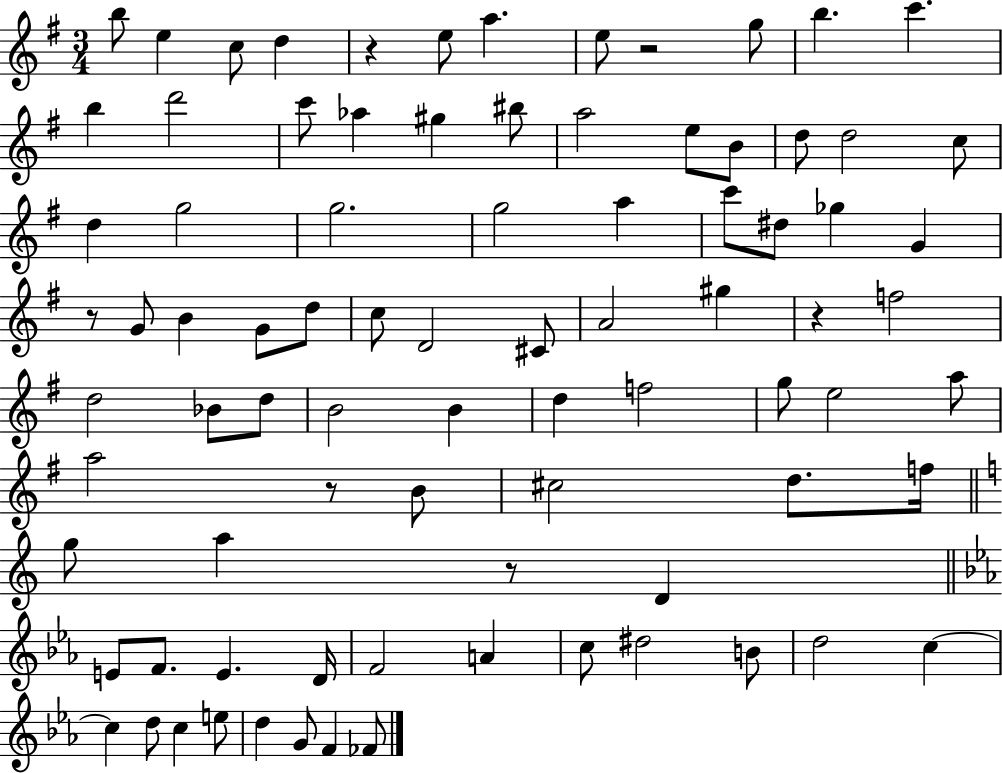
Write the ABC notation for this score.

X:1
T:
M:3/4
L:1/8
K:G
b e2 c d2 | z2 e a3 | e z4 g | b3 c'3 |
b2 d'4 | c' _a2 ^g2 ^b | a4 e B | d d4 c |
d2 g4 | g6 | g4 a2 | c' ^d _g2 =G2 |
z G B2 G d | c D4 ^C | A4 ^g2 | z2 =f4 |
d4 _B d | B4 B2 | d2 =f4 | g e4 a |
a4 z B | ^c4 d3/2 =f/2 ||
K:C
g a2 z D2 ||
K:Cm
=E F3/2 =E3 D/2 | F4 =A2 | c ^d4 =B | d4 c2- |
c2 d c2 =e | d2 G F2 _F |]